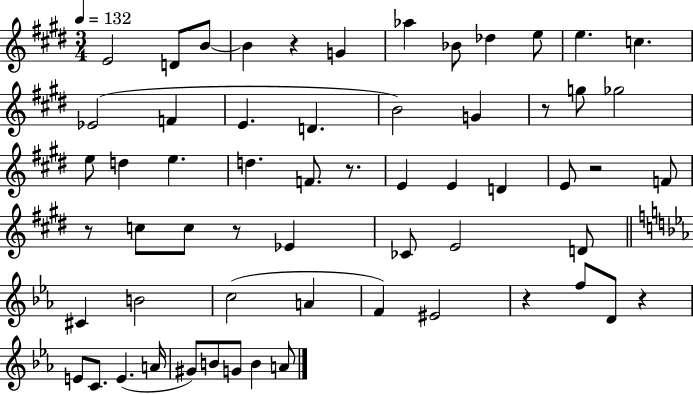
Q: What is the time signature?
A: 3/4